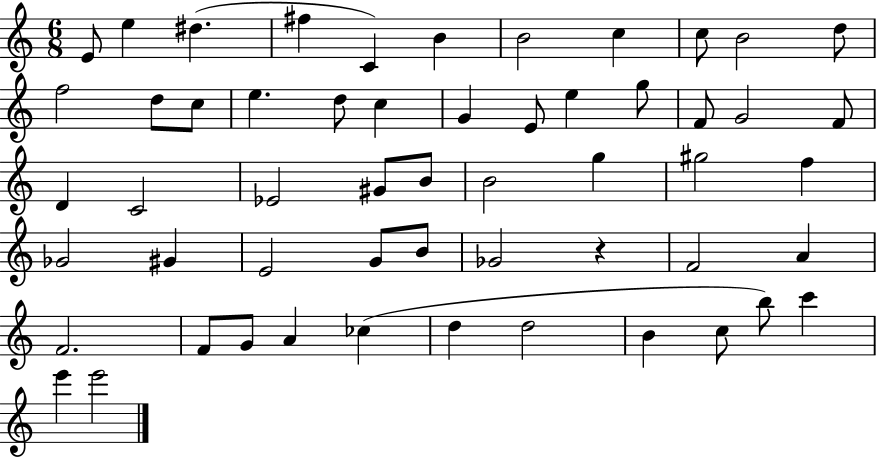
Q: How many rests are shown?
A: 1